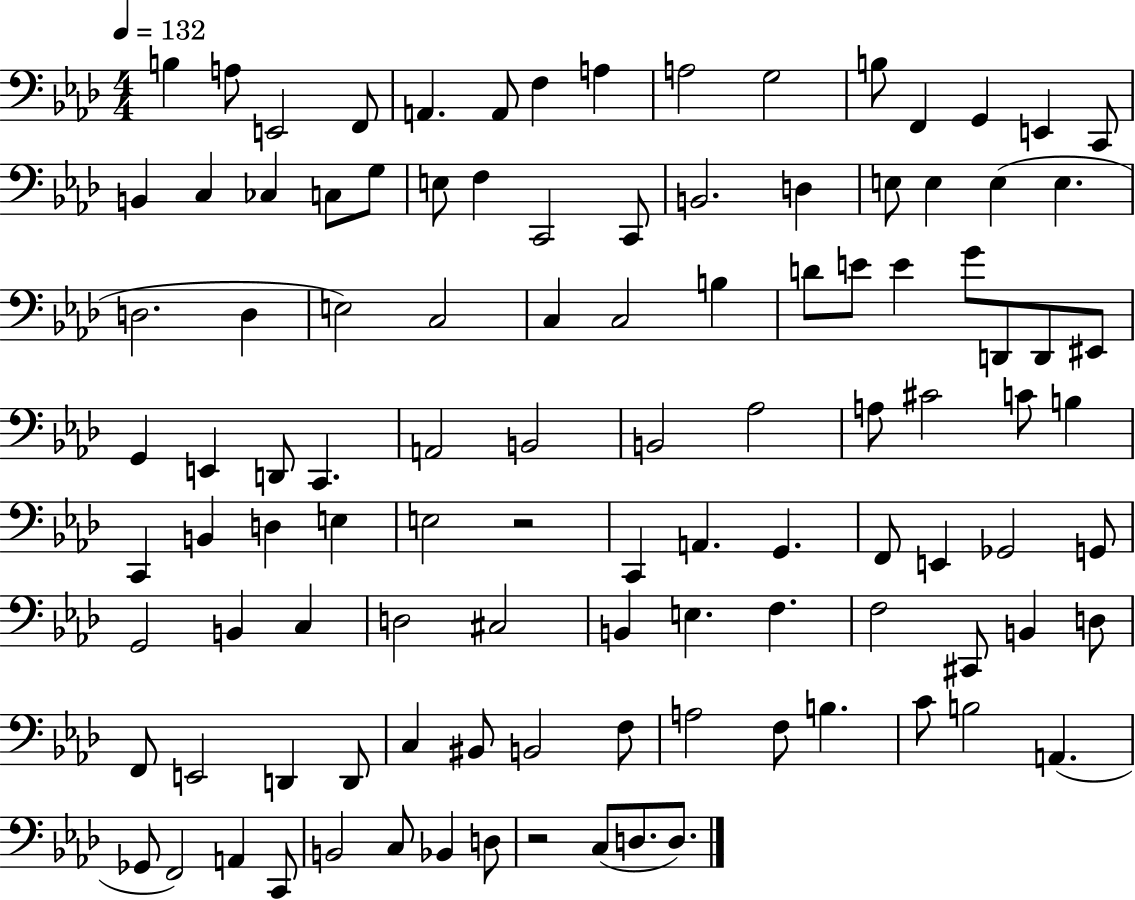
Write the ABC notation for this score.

X:1
T:
M:4/4
L:1/8
Q:1/4=132
K:Ab clef=bass
=B,2 =A, =E,,4 F,, | =A,,3 =A,, F,2 =A,2 | =A,4 G,4 | =B, F,,2 G,,2 =E,,2 C,, |
=B,,2 C,2 _C,2 =C, G, | =E, F,2 C,,4 C,, | =B,,6 =D,2 | =E, =E,2 (=E,2 =E,3 |
=D,6 =D,2 | =E,4) C,4 | C,2 C,4 =B,2 | =D =E =E2 G =D,, =D,, ^E,, |
G,,2 =E,,2 =D,, C,,3 | =A,,4 =B,,4 | =B,,4 A,4 | =A, ^C4 =C =B,2 |
C,,2 =B,,2 =D,2 =E,2 | =E,4 z4 | C,,2 =A,,3 G,,3 | F,, =E,,2 _G,,4 =G,, |
G,,4 =B,,2 C,2 | =D,4 ^C,4 | =B,,2 =E,3 F,3 | F,4 ^C,, =B,,2 =D, |
F,, =E,,4 =D,,2 =D,, | C,2 ^B,, =B,,4 F, | =A,4 F, =B,3 | C =B,4 (=A,,3 |
_G,, F,,4) =A,,2 C,, | =B,,4 C, _B,,2 =D, | z4 (C, =D,3/2 =D,3/2) |]